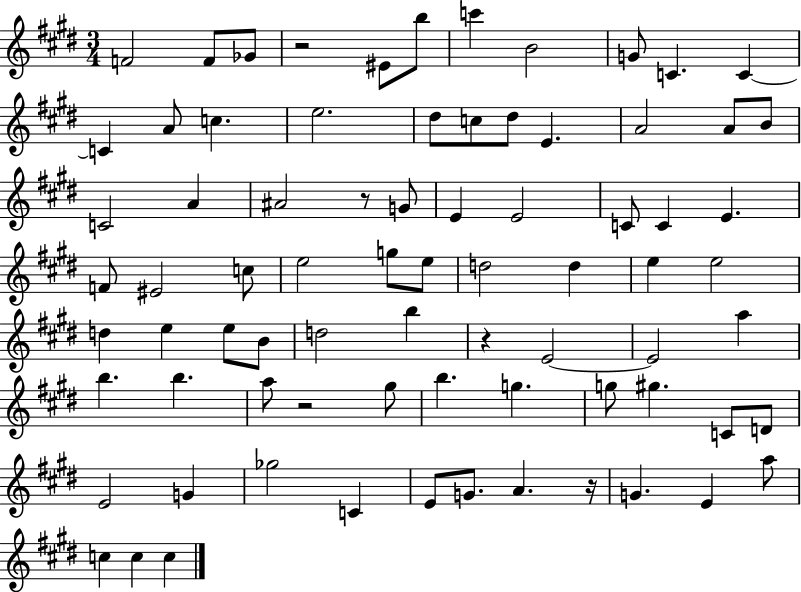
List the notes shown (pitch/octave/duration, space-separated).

F4/h F4/e Gb4/e R/h E#4/e B5/e C6/q B4/h G4/e C4/q. C4/q C4/q A4/e C5/q. E5/h. D#5/e C5/e D#5/e E4/q. A4/h A4/e B4/e C4/h A4/q A#4/h R/e G4/e E4/q E4/h C4/e C4/q E4/q. F4/e E#4/h C5/e E5/h G5/e E5/e D5/h D5/q E5/q E5/h D5/q E5/q E5/e B4/e D5/h B5/q R/q E4/h E4/h A5/q B5/q. B5/q. A5/e R/h G#5/e B5/q. G5/q. G5/e G#5/q. C4/e D4/e E4/h G4/q Gb5/h C4/q E4/e G4/e. A4/q. R/s G4/q. E4/q A5/e C5/q C5/q C5/q